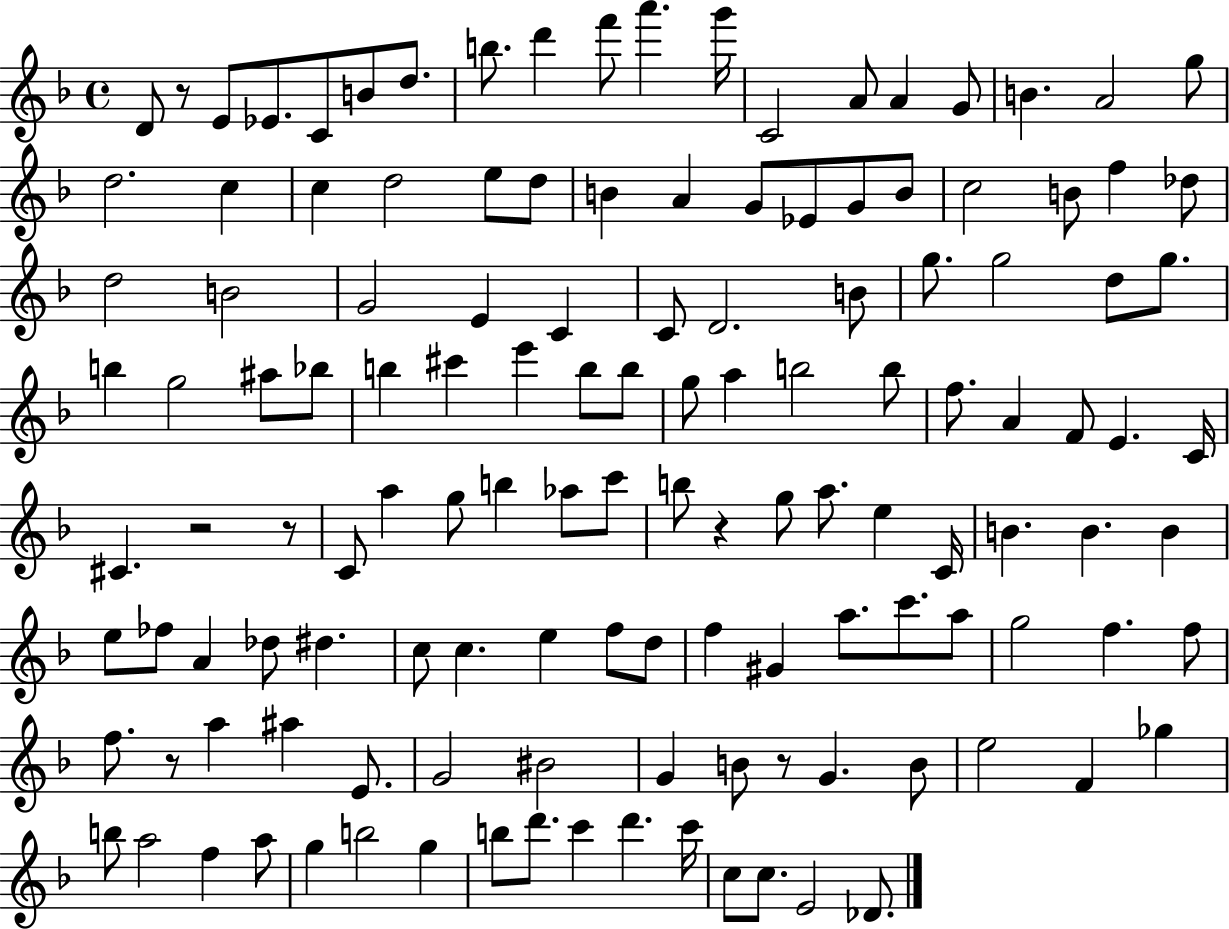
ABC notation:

X:1
T:
M:C
L:1/8
K:F
D z E _E3/2 C =B d3/2 | =b3/2 d'2 f' a'3 g'/2 | C4 A A2 G | =B3 A4 g |
d6 c2 | c2 d4 e d | =B2 A2 G _E G =B | c4 =B f2 _d |
d4 =B4 | G4 E2 C2 | C D6 =B | g3/2 g4 d g3/2 |
=b2 g4 ^a _b | =b2 ^c'2 e'2 =b =b | g a2 =b4 =b | f3/2 A2 F E3 C/2 |
^C3 z4 z | C a2 g =b2 _a c' | =b z2 g a3/2 e2 C/2 | =B3 =B3 =B2 |
e _f A2 _d ^d3 | c c3 e2 f d | f2 ^G2 a3/2 c'3/2 a | g4 f3 f |
f3/2 z a2 ^a2 E3/2 | G4 ^B4 | G2 =B z G3 =B | e4 F2 _g2 |
=b a4 f2 a | g2 =b4 g2 | =b d'3/2 c'2 d'3 c'/2 | c c3/2 E4 _D3/2 |]